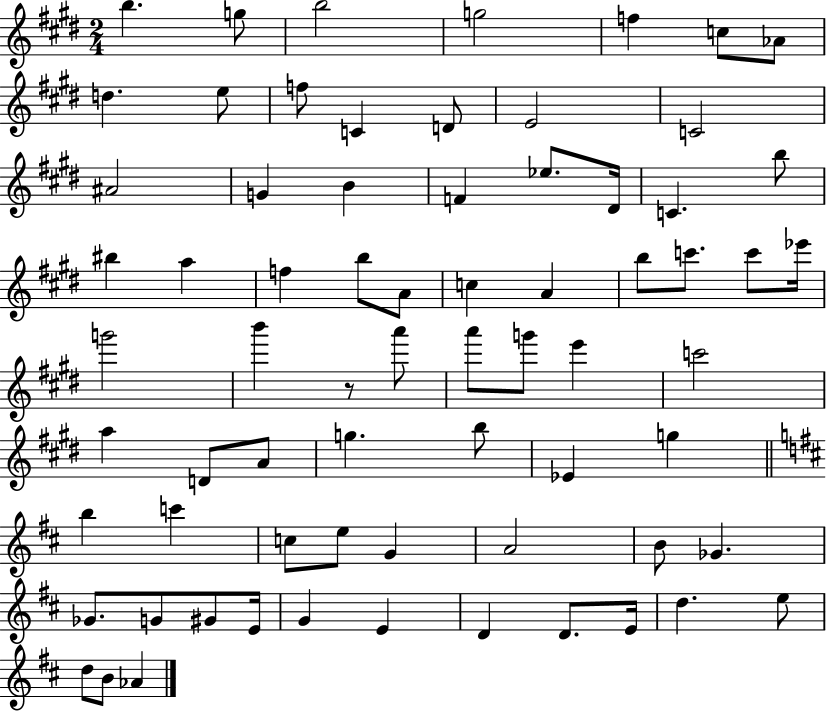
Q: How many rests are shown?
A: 1